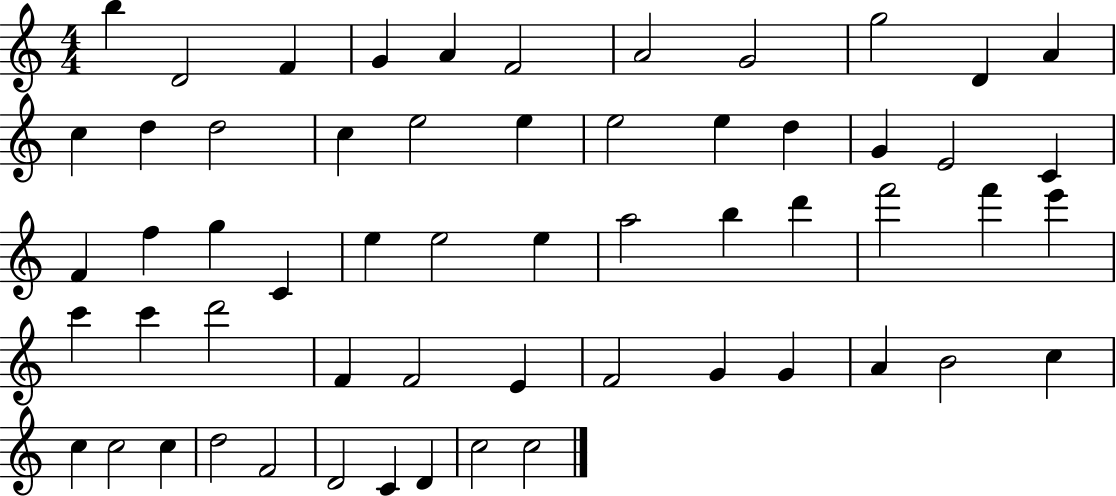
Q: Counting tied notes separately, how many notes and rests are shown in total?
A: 58